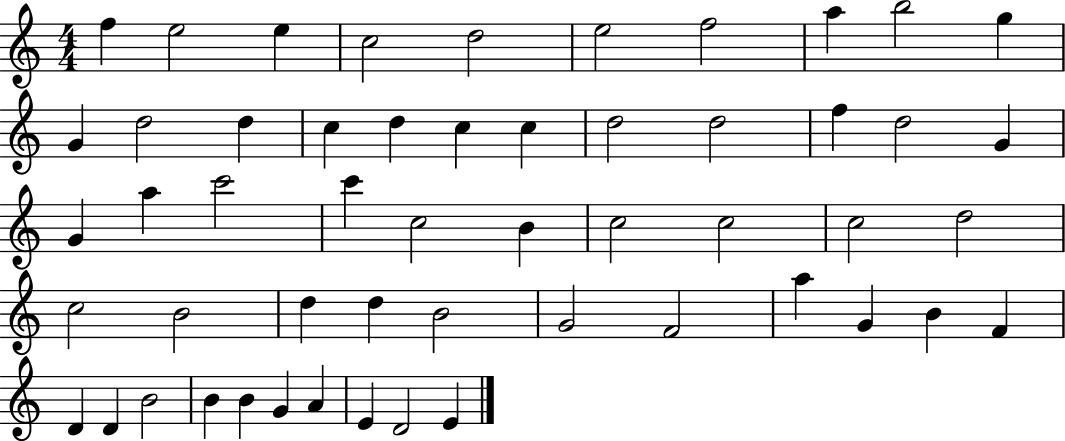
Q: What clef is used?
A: treble